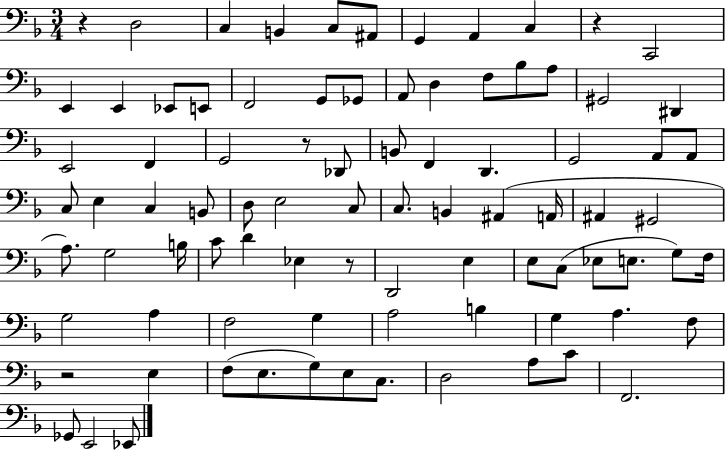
{
  \clef bass
  \numericTimeSignature
  \time 3/4
  \key f \major
  r4 d2 | c4 b,4 c8 ais,8 | g,4 a,4 c4 | r4 c,2 | \break e,4 e,4 ees,8 e,8 | f,2 g,8 ges,8 | a,8 d4 f8 bes8 a8 | gis,2 dis,4 | \break e,2 f,4 | g,2 r8 des,8 | b,8 f,4 d,4. | g,2 a,8 a,8 | \break c8 e4 c4 b,8 | d8 e2 c8 | c8. b,4 ais,4( a,16 | ais,4 gis,2 | \break a8.) g2 b16 | c'8 d'4 ees4 r8 | d,2 e4 | e8 c8( ees8 e8. g8) f16 | \break g2 a4 | f2 g4 | a2 b4 | g4 a4. f8 | \break r2 e4 | f8( e8. g8) e8 c8. | d2 a8 c'8 | f,2. | \break ges,8 e,2 ees,8 | \bar "|."
}